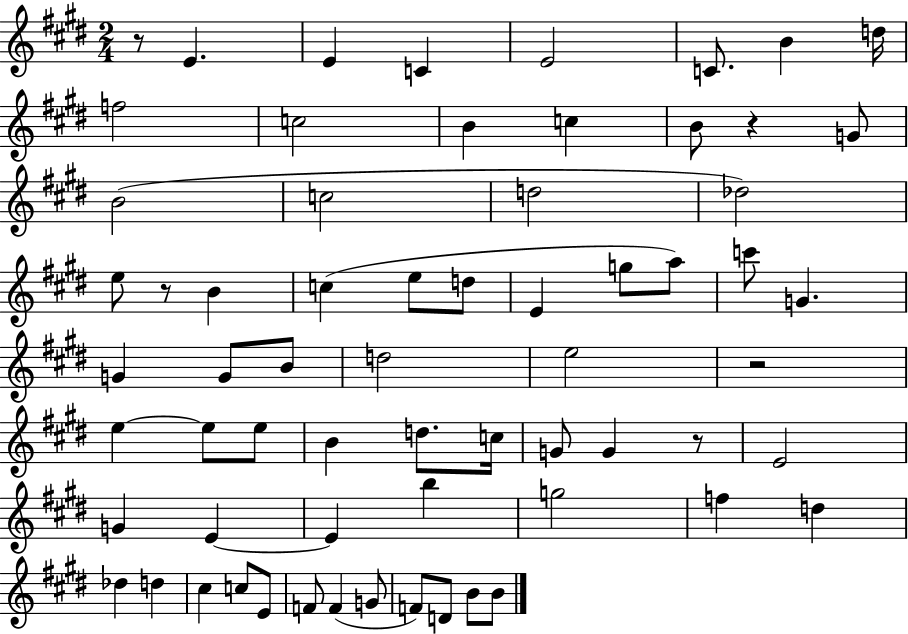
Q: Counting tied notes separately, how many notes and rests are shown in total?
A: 65